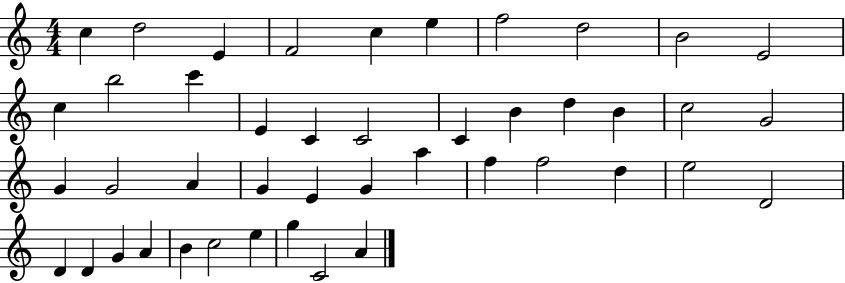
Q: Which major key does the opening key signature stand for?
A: C major